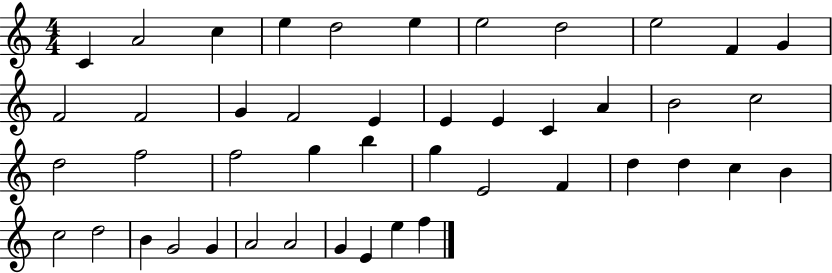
{
  \clef treble
  \numericTimeSignature
  \time 4/4
  \key c \major
  c'4 a'2 c''4 | e''4 d''2 e''4 | e''2 d''2 | e''2 f'4 g'4 | \break f'2 f'2 | g'4 f'2 e'4 | e'4 e'4 c'4 a'4 | b'2 c''2 | \break d''2 f''2 | f''2 g''4 b''4 | g''4 e'2 f'4 | d''4 d''4 c''4 b'4 | \break c''2 d''2 | b'4 g'2 g'4 | a'2 a'2 | g'4 e'4 e''4 f''4 | \break \bar "|."
}